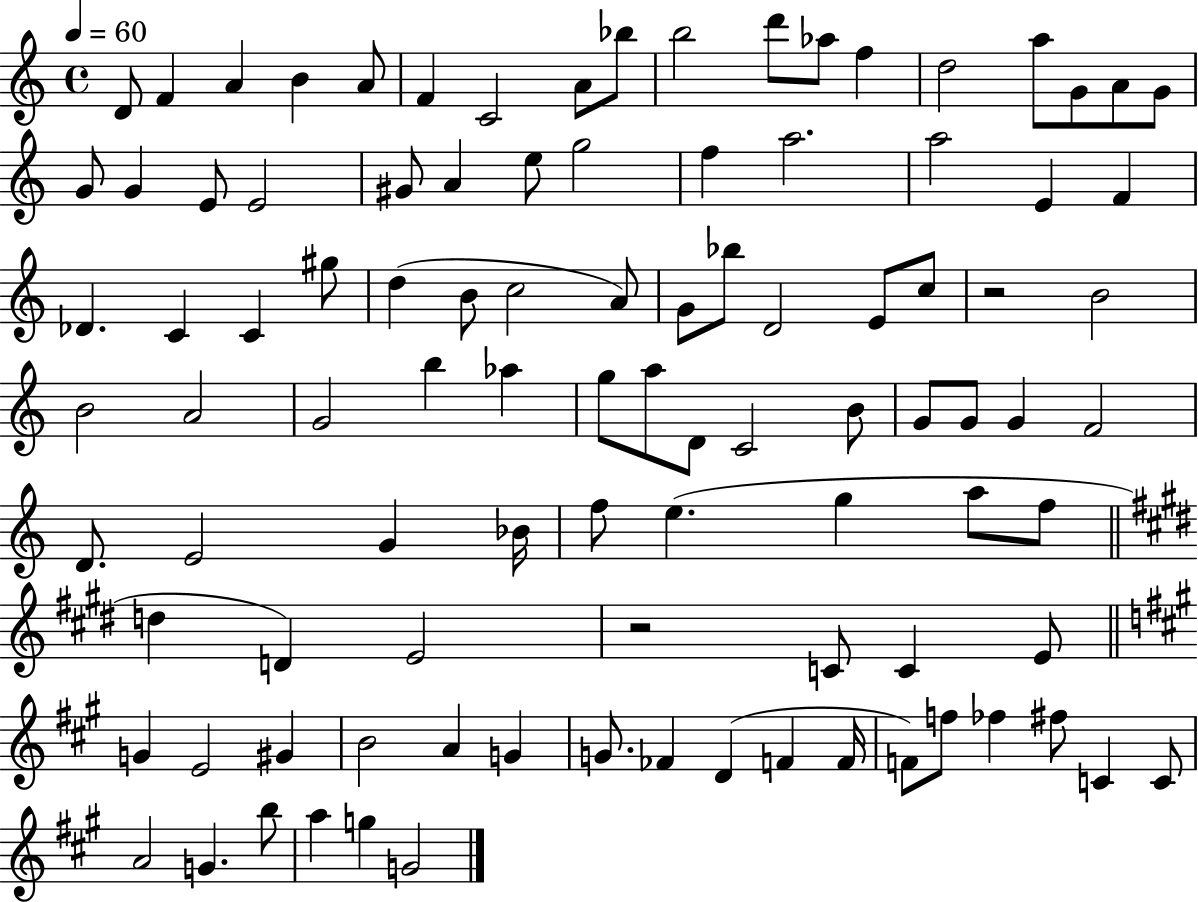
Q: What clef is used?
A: treble